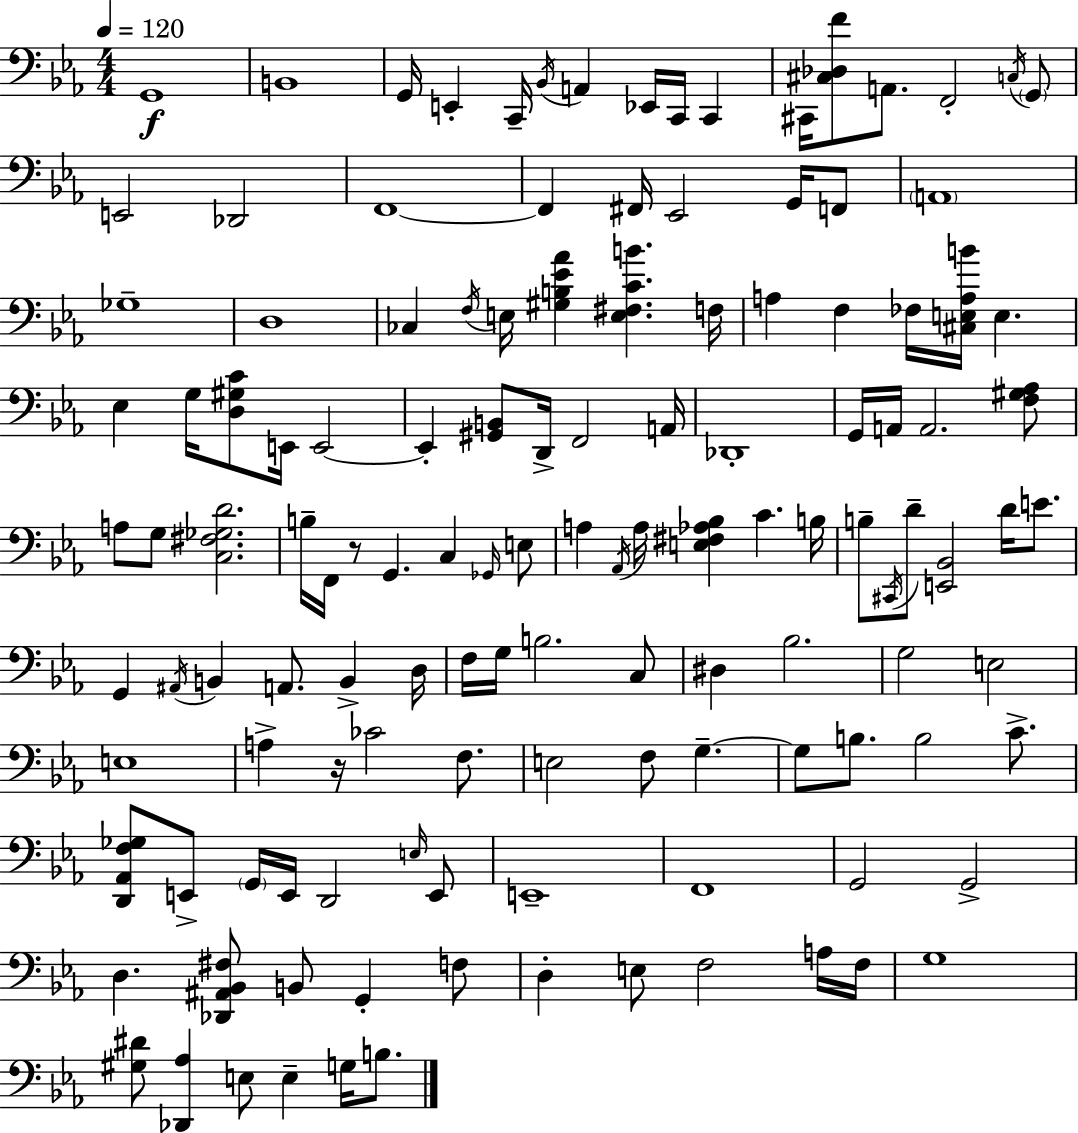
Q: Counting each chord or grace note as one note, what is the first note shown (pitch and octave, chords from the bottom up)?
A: G2